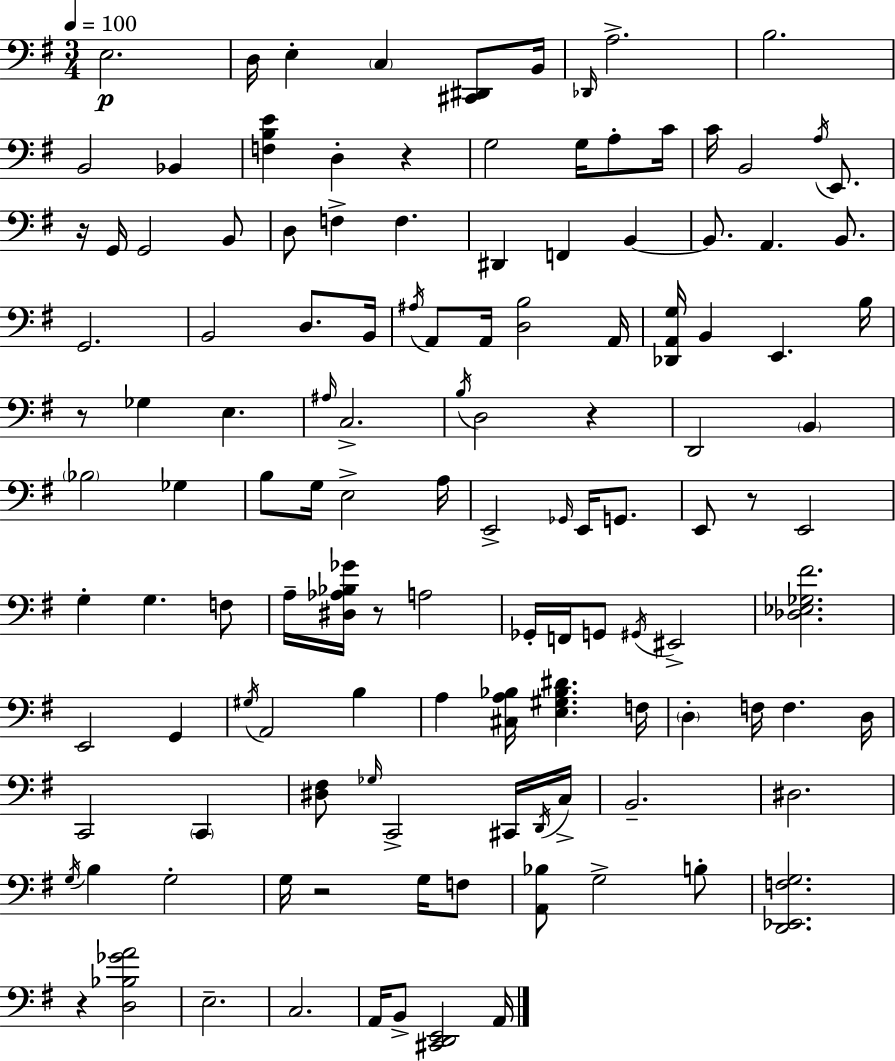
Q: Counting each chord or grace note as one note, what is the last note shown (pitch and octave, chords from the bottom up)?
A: A2